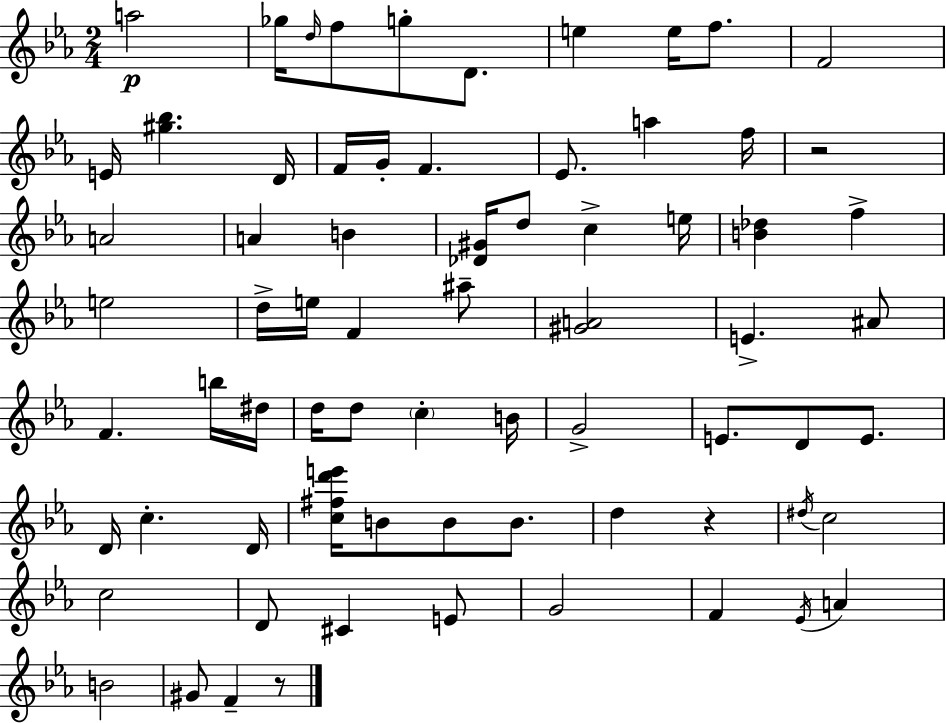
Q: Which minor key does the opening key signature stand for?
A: C minor